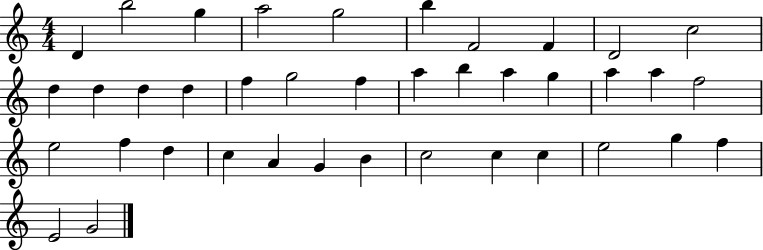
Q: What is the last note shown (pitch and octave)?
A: G4